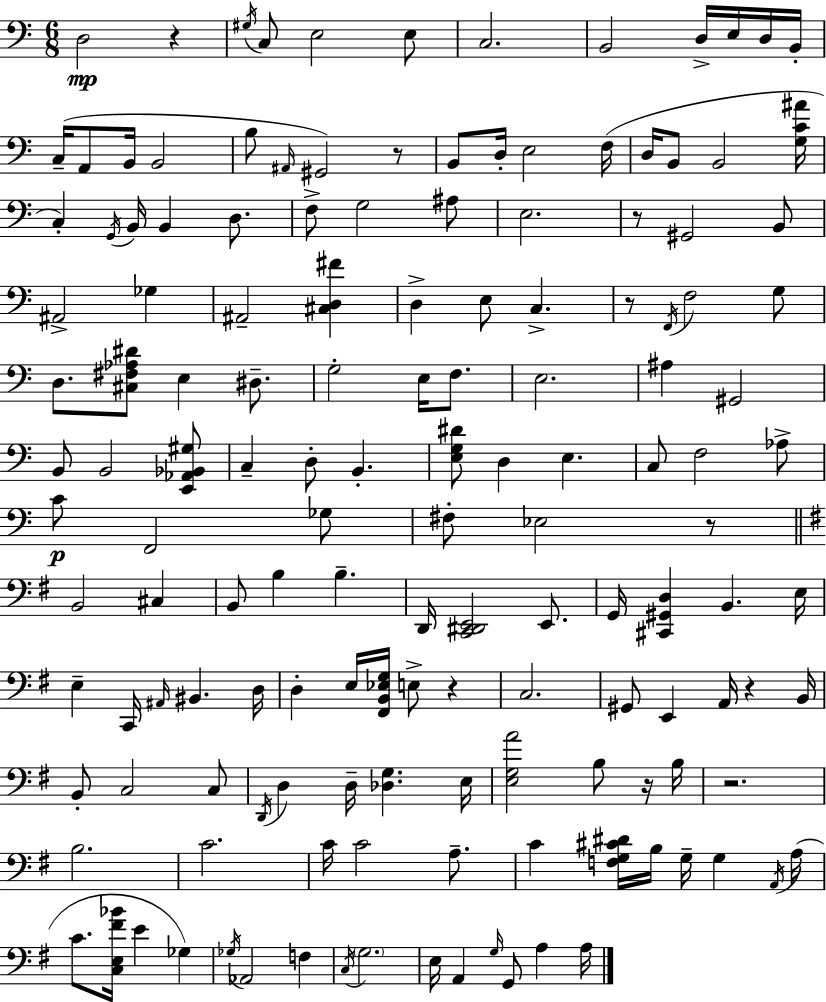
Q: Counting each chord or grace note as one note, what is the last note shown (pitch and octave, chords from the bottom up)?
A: A3